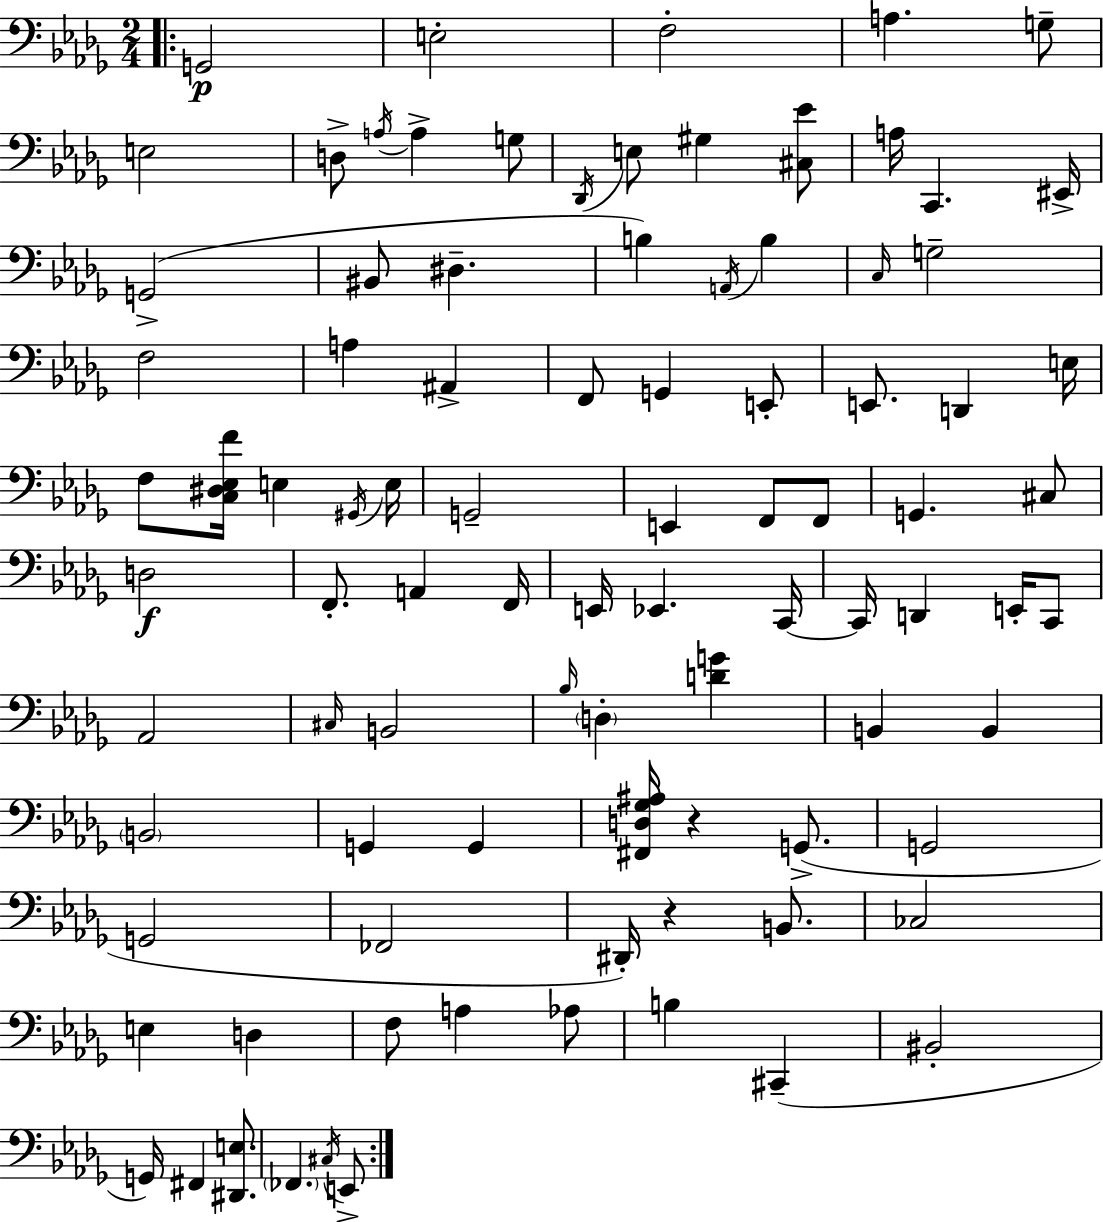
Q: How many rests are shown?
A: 2